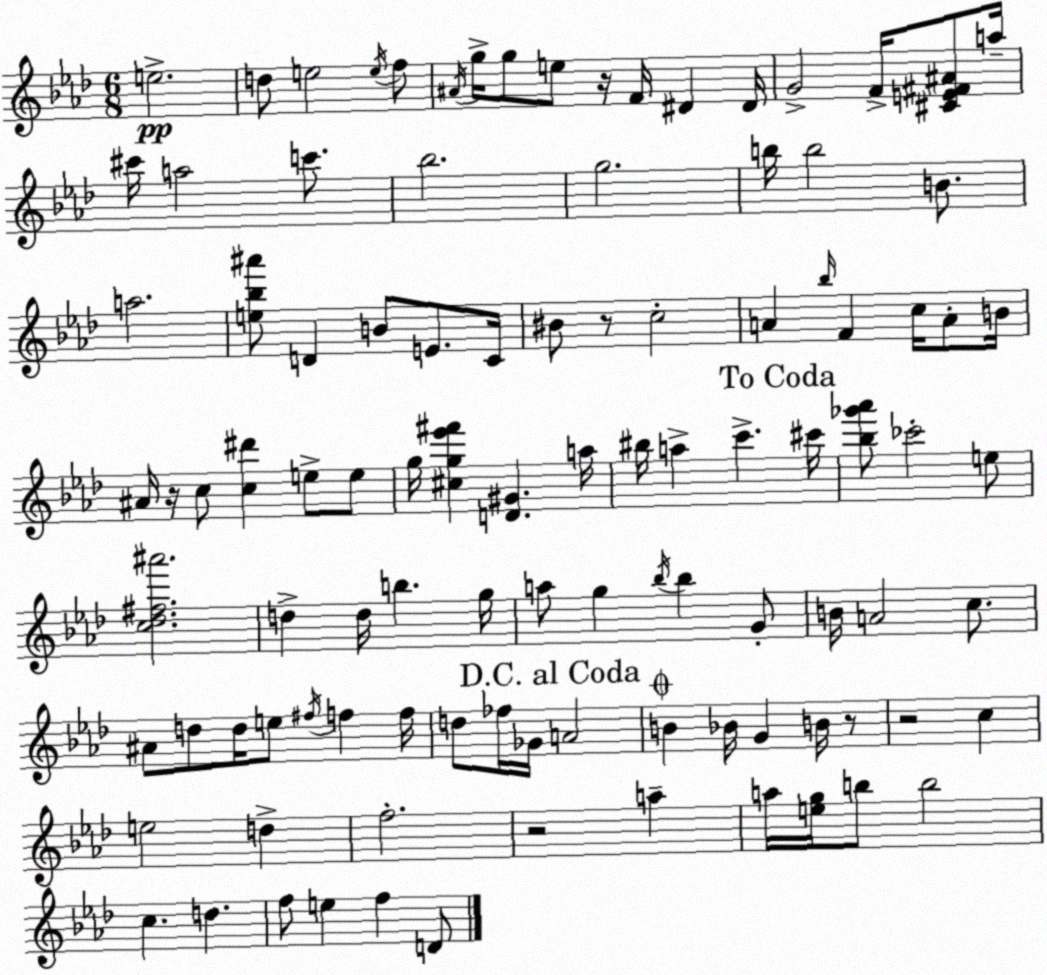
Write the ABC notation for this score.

X:1
T:
M:6/8
L:1/8
K:Ab
!pp!!accent!=e6 | =d =e4 {/=e/2} f | {/^A/2} !accent!g/2 g =e z/2 F/2 ^D2 ^D/2 | !accent!G4 !accent!F/2 [^C=E^F^A] !tenuto!=a/2 |
^c'/2 =a4 =c'3/2 | b6 | g6 | =b/2 =b4 =B3/2 |
=a6 | [=eb^a'] =D2 =B =E3/2 C/2 | ^B z .c4 | =A2 {b/2} F2 c/2 .=A =B/2 |
^A/2 z/2 c [c^d']2 !accent!=e =e | g/2 [^cge'^f']2 [=D^G]3 =a/2 | ^b/2 !accent!=a2 !accent!c'3 ^c'/2 "^To Coda"| [b_g'a'] ._c'4 =e |
[cd^f^a']6 | !accent!=d2 =d/2 =b3 g/2 | =a g2 {/b/2} b2 .G | =B/2 =A4 c3/2 |
^A =d =d/2 =e {/^f/2} =f2 =f/2 | =d _f/2 _G/2 =A4 "^D.C. al Coda"| !coda!=B2 _B/2 G2 =B/2 z | z4 c2 |
=e4 !accent!=d2 | .f6 | z4 !tenuto!=a2 | =a/2 [=eg]/2 =b =b4 |
c3 =d3 | f =e2 f2 =D |]